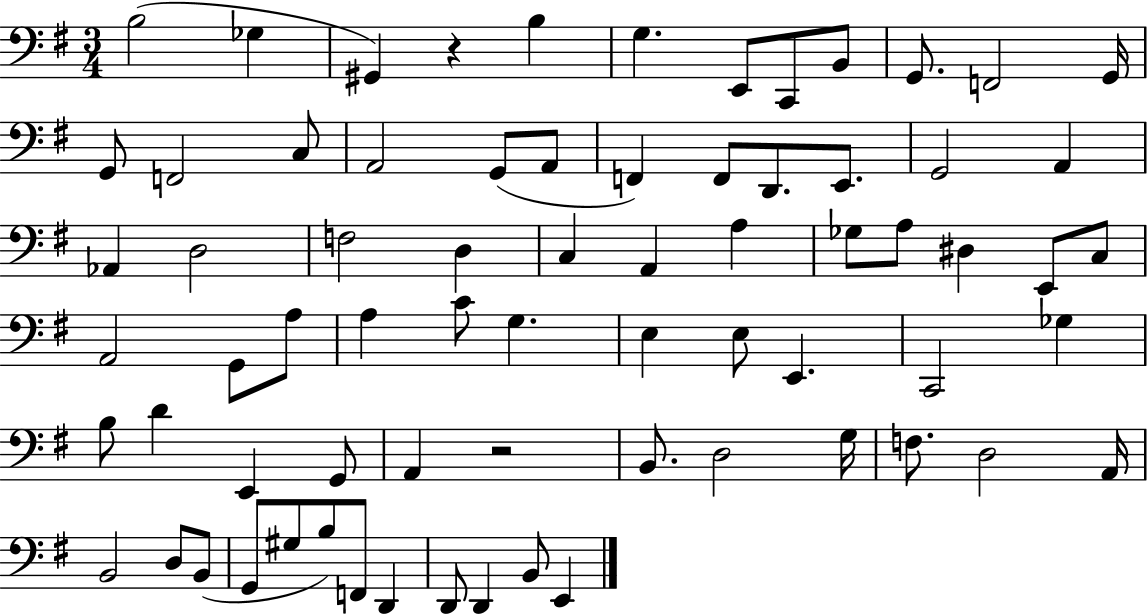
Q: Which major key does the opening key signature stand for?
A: G major